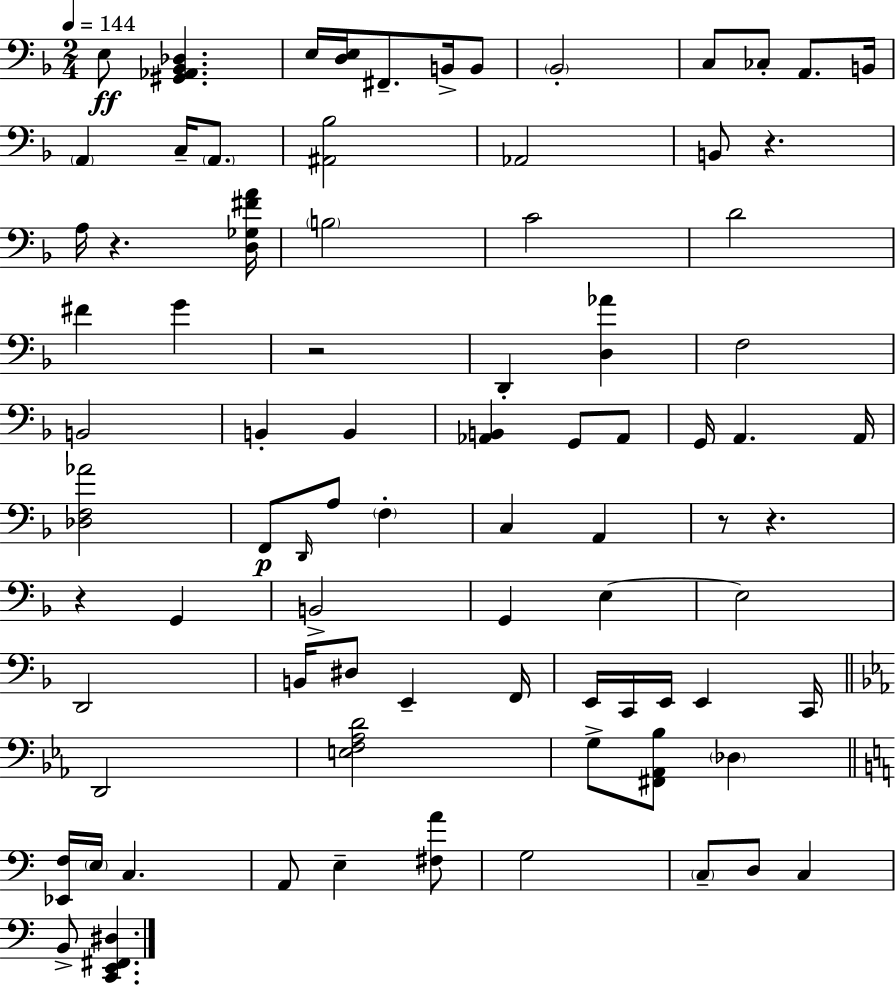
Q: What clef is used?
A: bass